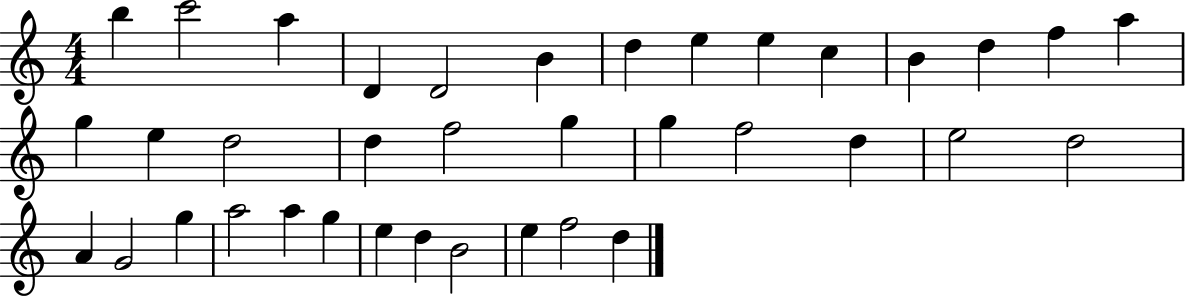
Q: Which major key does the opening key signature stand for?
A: C major